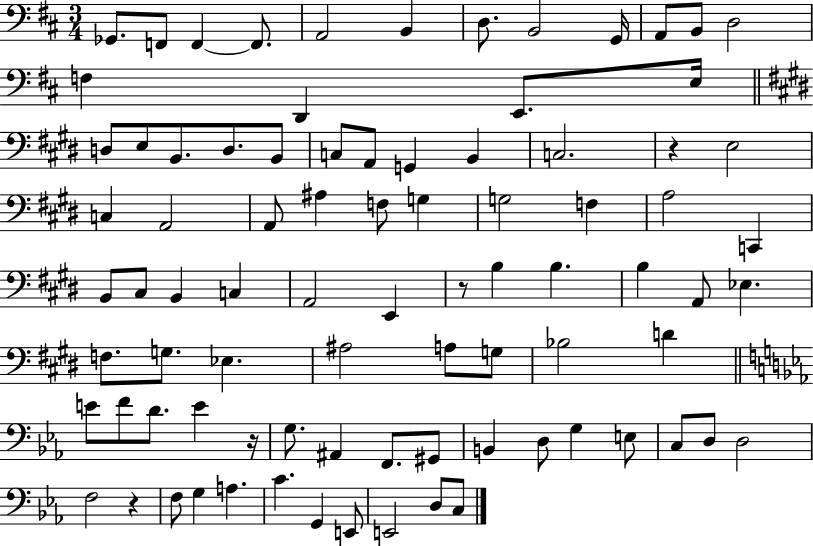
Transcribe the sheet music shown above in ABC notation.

X:1
T:
M:3/4
L:1/8
K:D clef=bass
_G,,3/2 =F,, =F,,2- =F,,3/2 | A,,4 B,,2 | D,3/2 B,,4 G,,/2 | A,, B,, D,4 |
=F,2 D,,2 E,,3/2 E,/2 ||
K:E clef=bass
=D, E, B,,3/2 =D,3/2 B,, | =C, A,, =G,,2 B,,2 | =C,6 | z2 E,4 |
=C,2 A,,4 | A,, ^A,2 =F, =G,2 | =G,4 =F,2 | A,4 =C,,2 |
B,, C, B,,2 =C,2 | A,,4 E,,2 | z B,2 B,3 | B,2 A,, _E,3 |
=F,3/2 =G,3/2 _E,3 | ^A,4 =A, =G, | _B,4 =D2 ||
K:Cm clef=bass
=E F D3/2 =E2 z/2 | G,3/2 ^A,,2 F,,3/2 ^G,, | =B,,2 D, G,2 =E, | C, D, D,4 |
F,4 z2 | F, G,2 =A,3 | C3 G,,2 =E,, | =E,,4 D, C, |]